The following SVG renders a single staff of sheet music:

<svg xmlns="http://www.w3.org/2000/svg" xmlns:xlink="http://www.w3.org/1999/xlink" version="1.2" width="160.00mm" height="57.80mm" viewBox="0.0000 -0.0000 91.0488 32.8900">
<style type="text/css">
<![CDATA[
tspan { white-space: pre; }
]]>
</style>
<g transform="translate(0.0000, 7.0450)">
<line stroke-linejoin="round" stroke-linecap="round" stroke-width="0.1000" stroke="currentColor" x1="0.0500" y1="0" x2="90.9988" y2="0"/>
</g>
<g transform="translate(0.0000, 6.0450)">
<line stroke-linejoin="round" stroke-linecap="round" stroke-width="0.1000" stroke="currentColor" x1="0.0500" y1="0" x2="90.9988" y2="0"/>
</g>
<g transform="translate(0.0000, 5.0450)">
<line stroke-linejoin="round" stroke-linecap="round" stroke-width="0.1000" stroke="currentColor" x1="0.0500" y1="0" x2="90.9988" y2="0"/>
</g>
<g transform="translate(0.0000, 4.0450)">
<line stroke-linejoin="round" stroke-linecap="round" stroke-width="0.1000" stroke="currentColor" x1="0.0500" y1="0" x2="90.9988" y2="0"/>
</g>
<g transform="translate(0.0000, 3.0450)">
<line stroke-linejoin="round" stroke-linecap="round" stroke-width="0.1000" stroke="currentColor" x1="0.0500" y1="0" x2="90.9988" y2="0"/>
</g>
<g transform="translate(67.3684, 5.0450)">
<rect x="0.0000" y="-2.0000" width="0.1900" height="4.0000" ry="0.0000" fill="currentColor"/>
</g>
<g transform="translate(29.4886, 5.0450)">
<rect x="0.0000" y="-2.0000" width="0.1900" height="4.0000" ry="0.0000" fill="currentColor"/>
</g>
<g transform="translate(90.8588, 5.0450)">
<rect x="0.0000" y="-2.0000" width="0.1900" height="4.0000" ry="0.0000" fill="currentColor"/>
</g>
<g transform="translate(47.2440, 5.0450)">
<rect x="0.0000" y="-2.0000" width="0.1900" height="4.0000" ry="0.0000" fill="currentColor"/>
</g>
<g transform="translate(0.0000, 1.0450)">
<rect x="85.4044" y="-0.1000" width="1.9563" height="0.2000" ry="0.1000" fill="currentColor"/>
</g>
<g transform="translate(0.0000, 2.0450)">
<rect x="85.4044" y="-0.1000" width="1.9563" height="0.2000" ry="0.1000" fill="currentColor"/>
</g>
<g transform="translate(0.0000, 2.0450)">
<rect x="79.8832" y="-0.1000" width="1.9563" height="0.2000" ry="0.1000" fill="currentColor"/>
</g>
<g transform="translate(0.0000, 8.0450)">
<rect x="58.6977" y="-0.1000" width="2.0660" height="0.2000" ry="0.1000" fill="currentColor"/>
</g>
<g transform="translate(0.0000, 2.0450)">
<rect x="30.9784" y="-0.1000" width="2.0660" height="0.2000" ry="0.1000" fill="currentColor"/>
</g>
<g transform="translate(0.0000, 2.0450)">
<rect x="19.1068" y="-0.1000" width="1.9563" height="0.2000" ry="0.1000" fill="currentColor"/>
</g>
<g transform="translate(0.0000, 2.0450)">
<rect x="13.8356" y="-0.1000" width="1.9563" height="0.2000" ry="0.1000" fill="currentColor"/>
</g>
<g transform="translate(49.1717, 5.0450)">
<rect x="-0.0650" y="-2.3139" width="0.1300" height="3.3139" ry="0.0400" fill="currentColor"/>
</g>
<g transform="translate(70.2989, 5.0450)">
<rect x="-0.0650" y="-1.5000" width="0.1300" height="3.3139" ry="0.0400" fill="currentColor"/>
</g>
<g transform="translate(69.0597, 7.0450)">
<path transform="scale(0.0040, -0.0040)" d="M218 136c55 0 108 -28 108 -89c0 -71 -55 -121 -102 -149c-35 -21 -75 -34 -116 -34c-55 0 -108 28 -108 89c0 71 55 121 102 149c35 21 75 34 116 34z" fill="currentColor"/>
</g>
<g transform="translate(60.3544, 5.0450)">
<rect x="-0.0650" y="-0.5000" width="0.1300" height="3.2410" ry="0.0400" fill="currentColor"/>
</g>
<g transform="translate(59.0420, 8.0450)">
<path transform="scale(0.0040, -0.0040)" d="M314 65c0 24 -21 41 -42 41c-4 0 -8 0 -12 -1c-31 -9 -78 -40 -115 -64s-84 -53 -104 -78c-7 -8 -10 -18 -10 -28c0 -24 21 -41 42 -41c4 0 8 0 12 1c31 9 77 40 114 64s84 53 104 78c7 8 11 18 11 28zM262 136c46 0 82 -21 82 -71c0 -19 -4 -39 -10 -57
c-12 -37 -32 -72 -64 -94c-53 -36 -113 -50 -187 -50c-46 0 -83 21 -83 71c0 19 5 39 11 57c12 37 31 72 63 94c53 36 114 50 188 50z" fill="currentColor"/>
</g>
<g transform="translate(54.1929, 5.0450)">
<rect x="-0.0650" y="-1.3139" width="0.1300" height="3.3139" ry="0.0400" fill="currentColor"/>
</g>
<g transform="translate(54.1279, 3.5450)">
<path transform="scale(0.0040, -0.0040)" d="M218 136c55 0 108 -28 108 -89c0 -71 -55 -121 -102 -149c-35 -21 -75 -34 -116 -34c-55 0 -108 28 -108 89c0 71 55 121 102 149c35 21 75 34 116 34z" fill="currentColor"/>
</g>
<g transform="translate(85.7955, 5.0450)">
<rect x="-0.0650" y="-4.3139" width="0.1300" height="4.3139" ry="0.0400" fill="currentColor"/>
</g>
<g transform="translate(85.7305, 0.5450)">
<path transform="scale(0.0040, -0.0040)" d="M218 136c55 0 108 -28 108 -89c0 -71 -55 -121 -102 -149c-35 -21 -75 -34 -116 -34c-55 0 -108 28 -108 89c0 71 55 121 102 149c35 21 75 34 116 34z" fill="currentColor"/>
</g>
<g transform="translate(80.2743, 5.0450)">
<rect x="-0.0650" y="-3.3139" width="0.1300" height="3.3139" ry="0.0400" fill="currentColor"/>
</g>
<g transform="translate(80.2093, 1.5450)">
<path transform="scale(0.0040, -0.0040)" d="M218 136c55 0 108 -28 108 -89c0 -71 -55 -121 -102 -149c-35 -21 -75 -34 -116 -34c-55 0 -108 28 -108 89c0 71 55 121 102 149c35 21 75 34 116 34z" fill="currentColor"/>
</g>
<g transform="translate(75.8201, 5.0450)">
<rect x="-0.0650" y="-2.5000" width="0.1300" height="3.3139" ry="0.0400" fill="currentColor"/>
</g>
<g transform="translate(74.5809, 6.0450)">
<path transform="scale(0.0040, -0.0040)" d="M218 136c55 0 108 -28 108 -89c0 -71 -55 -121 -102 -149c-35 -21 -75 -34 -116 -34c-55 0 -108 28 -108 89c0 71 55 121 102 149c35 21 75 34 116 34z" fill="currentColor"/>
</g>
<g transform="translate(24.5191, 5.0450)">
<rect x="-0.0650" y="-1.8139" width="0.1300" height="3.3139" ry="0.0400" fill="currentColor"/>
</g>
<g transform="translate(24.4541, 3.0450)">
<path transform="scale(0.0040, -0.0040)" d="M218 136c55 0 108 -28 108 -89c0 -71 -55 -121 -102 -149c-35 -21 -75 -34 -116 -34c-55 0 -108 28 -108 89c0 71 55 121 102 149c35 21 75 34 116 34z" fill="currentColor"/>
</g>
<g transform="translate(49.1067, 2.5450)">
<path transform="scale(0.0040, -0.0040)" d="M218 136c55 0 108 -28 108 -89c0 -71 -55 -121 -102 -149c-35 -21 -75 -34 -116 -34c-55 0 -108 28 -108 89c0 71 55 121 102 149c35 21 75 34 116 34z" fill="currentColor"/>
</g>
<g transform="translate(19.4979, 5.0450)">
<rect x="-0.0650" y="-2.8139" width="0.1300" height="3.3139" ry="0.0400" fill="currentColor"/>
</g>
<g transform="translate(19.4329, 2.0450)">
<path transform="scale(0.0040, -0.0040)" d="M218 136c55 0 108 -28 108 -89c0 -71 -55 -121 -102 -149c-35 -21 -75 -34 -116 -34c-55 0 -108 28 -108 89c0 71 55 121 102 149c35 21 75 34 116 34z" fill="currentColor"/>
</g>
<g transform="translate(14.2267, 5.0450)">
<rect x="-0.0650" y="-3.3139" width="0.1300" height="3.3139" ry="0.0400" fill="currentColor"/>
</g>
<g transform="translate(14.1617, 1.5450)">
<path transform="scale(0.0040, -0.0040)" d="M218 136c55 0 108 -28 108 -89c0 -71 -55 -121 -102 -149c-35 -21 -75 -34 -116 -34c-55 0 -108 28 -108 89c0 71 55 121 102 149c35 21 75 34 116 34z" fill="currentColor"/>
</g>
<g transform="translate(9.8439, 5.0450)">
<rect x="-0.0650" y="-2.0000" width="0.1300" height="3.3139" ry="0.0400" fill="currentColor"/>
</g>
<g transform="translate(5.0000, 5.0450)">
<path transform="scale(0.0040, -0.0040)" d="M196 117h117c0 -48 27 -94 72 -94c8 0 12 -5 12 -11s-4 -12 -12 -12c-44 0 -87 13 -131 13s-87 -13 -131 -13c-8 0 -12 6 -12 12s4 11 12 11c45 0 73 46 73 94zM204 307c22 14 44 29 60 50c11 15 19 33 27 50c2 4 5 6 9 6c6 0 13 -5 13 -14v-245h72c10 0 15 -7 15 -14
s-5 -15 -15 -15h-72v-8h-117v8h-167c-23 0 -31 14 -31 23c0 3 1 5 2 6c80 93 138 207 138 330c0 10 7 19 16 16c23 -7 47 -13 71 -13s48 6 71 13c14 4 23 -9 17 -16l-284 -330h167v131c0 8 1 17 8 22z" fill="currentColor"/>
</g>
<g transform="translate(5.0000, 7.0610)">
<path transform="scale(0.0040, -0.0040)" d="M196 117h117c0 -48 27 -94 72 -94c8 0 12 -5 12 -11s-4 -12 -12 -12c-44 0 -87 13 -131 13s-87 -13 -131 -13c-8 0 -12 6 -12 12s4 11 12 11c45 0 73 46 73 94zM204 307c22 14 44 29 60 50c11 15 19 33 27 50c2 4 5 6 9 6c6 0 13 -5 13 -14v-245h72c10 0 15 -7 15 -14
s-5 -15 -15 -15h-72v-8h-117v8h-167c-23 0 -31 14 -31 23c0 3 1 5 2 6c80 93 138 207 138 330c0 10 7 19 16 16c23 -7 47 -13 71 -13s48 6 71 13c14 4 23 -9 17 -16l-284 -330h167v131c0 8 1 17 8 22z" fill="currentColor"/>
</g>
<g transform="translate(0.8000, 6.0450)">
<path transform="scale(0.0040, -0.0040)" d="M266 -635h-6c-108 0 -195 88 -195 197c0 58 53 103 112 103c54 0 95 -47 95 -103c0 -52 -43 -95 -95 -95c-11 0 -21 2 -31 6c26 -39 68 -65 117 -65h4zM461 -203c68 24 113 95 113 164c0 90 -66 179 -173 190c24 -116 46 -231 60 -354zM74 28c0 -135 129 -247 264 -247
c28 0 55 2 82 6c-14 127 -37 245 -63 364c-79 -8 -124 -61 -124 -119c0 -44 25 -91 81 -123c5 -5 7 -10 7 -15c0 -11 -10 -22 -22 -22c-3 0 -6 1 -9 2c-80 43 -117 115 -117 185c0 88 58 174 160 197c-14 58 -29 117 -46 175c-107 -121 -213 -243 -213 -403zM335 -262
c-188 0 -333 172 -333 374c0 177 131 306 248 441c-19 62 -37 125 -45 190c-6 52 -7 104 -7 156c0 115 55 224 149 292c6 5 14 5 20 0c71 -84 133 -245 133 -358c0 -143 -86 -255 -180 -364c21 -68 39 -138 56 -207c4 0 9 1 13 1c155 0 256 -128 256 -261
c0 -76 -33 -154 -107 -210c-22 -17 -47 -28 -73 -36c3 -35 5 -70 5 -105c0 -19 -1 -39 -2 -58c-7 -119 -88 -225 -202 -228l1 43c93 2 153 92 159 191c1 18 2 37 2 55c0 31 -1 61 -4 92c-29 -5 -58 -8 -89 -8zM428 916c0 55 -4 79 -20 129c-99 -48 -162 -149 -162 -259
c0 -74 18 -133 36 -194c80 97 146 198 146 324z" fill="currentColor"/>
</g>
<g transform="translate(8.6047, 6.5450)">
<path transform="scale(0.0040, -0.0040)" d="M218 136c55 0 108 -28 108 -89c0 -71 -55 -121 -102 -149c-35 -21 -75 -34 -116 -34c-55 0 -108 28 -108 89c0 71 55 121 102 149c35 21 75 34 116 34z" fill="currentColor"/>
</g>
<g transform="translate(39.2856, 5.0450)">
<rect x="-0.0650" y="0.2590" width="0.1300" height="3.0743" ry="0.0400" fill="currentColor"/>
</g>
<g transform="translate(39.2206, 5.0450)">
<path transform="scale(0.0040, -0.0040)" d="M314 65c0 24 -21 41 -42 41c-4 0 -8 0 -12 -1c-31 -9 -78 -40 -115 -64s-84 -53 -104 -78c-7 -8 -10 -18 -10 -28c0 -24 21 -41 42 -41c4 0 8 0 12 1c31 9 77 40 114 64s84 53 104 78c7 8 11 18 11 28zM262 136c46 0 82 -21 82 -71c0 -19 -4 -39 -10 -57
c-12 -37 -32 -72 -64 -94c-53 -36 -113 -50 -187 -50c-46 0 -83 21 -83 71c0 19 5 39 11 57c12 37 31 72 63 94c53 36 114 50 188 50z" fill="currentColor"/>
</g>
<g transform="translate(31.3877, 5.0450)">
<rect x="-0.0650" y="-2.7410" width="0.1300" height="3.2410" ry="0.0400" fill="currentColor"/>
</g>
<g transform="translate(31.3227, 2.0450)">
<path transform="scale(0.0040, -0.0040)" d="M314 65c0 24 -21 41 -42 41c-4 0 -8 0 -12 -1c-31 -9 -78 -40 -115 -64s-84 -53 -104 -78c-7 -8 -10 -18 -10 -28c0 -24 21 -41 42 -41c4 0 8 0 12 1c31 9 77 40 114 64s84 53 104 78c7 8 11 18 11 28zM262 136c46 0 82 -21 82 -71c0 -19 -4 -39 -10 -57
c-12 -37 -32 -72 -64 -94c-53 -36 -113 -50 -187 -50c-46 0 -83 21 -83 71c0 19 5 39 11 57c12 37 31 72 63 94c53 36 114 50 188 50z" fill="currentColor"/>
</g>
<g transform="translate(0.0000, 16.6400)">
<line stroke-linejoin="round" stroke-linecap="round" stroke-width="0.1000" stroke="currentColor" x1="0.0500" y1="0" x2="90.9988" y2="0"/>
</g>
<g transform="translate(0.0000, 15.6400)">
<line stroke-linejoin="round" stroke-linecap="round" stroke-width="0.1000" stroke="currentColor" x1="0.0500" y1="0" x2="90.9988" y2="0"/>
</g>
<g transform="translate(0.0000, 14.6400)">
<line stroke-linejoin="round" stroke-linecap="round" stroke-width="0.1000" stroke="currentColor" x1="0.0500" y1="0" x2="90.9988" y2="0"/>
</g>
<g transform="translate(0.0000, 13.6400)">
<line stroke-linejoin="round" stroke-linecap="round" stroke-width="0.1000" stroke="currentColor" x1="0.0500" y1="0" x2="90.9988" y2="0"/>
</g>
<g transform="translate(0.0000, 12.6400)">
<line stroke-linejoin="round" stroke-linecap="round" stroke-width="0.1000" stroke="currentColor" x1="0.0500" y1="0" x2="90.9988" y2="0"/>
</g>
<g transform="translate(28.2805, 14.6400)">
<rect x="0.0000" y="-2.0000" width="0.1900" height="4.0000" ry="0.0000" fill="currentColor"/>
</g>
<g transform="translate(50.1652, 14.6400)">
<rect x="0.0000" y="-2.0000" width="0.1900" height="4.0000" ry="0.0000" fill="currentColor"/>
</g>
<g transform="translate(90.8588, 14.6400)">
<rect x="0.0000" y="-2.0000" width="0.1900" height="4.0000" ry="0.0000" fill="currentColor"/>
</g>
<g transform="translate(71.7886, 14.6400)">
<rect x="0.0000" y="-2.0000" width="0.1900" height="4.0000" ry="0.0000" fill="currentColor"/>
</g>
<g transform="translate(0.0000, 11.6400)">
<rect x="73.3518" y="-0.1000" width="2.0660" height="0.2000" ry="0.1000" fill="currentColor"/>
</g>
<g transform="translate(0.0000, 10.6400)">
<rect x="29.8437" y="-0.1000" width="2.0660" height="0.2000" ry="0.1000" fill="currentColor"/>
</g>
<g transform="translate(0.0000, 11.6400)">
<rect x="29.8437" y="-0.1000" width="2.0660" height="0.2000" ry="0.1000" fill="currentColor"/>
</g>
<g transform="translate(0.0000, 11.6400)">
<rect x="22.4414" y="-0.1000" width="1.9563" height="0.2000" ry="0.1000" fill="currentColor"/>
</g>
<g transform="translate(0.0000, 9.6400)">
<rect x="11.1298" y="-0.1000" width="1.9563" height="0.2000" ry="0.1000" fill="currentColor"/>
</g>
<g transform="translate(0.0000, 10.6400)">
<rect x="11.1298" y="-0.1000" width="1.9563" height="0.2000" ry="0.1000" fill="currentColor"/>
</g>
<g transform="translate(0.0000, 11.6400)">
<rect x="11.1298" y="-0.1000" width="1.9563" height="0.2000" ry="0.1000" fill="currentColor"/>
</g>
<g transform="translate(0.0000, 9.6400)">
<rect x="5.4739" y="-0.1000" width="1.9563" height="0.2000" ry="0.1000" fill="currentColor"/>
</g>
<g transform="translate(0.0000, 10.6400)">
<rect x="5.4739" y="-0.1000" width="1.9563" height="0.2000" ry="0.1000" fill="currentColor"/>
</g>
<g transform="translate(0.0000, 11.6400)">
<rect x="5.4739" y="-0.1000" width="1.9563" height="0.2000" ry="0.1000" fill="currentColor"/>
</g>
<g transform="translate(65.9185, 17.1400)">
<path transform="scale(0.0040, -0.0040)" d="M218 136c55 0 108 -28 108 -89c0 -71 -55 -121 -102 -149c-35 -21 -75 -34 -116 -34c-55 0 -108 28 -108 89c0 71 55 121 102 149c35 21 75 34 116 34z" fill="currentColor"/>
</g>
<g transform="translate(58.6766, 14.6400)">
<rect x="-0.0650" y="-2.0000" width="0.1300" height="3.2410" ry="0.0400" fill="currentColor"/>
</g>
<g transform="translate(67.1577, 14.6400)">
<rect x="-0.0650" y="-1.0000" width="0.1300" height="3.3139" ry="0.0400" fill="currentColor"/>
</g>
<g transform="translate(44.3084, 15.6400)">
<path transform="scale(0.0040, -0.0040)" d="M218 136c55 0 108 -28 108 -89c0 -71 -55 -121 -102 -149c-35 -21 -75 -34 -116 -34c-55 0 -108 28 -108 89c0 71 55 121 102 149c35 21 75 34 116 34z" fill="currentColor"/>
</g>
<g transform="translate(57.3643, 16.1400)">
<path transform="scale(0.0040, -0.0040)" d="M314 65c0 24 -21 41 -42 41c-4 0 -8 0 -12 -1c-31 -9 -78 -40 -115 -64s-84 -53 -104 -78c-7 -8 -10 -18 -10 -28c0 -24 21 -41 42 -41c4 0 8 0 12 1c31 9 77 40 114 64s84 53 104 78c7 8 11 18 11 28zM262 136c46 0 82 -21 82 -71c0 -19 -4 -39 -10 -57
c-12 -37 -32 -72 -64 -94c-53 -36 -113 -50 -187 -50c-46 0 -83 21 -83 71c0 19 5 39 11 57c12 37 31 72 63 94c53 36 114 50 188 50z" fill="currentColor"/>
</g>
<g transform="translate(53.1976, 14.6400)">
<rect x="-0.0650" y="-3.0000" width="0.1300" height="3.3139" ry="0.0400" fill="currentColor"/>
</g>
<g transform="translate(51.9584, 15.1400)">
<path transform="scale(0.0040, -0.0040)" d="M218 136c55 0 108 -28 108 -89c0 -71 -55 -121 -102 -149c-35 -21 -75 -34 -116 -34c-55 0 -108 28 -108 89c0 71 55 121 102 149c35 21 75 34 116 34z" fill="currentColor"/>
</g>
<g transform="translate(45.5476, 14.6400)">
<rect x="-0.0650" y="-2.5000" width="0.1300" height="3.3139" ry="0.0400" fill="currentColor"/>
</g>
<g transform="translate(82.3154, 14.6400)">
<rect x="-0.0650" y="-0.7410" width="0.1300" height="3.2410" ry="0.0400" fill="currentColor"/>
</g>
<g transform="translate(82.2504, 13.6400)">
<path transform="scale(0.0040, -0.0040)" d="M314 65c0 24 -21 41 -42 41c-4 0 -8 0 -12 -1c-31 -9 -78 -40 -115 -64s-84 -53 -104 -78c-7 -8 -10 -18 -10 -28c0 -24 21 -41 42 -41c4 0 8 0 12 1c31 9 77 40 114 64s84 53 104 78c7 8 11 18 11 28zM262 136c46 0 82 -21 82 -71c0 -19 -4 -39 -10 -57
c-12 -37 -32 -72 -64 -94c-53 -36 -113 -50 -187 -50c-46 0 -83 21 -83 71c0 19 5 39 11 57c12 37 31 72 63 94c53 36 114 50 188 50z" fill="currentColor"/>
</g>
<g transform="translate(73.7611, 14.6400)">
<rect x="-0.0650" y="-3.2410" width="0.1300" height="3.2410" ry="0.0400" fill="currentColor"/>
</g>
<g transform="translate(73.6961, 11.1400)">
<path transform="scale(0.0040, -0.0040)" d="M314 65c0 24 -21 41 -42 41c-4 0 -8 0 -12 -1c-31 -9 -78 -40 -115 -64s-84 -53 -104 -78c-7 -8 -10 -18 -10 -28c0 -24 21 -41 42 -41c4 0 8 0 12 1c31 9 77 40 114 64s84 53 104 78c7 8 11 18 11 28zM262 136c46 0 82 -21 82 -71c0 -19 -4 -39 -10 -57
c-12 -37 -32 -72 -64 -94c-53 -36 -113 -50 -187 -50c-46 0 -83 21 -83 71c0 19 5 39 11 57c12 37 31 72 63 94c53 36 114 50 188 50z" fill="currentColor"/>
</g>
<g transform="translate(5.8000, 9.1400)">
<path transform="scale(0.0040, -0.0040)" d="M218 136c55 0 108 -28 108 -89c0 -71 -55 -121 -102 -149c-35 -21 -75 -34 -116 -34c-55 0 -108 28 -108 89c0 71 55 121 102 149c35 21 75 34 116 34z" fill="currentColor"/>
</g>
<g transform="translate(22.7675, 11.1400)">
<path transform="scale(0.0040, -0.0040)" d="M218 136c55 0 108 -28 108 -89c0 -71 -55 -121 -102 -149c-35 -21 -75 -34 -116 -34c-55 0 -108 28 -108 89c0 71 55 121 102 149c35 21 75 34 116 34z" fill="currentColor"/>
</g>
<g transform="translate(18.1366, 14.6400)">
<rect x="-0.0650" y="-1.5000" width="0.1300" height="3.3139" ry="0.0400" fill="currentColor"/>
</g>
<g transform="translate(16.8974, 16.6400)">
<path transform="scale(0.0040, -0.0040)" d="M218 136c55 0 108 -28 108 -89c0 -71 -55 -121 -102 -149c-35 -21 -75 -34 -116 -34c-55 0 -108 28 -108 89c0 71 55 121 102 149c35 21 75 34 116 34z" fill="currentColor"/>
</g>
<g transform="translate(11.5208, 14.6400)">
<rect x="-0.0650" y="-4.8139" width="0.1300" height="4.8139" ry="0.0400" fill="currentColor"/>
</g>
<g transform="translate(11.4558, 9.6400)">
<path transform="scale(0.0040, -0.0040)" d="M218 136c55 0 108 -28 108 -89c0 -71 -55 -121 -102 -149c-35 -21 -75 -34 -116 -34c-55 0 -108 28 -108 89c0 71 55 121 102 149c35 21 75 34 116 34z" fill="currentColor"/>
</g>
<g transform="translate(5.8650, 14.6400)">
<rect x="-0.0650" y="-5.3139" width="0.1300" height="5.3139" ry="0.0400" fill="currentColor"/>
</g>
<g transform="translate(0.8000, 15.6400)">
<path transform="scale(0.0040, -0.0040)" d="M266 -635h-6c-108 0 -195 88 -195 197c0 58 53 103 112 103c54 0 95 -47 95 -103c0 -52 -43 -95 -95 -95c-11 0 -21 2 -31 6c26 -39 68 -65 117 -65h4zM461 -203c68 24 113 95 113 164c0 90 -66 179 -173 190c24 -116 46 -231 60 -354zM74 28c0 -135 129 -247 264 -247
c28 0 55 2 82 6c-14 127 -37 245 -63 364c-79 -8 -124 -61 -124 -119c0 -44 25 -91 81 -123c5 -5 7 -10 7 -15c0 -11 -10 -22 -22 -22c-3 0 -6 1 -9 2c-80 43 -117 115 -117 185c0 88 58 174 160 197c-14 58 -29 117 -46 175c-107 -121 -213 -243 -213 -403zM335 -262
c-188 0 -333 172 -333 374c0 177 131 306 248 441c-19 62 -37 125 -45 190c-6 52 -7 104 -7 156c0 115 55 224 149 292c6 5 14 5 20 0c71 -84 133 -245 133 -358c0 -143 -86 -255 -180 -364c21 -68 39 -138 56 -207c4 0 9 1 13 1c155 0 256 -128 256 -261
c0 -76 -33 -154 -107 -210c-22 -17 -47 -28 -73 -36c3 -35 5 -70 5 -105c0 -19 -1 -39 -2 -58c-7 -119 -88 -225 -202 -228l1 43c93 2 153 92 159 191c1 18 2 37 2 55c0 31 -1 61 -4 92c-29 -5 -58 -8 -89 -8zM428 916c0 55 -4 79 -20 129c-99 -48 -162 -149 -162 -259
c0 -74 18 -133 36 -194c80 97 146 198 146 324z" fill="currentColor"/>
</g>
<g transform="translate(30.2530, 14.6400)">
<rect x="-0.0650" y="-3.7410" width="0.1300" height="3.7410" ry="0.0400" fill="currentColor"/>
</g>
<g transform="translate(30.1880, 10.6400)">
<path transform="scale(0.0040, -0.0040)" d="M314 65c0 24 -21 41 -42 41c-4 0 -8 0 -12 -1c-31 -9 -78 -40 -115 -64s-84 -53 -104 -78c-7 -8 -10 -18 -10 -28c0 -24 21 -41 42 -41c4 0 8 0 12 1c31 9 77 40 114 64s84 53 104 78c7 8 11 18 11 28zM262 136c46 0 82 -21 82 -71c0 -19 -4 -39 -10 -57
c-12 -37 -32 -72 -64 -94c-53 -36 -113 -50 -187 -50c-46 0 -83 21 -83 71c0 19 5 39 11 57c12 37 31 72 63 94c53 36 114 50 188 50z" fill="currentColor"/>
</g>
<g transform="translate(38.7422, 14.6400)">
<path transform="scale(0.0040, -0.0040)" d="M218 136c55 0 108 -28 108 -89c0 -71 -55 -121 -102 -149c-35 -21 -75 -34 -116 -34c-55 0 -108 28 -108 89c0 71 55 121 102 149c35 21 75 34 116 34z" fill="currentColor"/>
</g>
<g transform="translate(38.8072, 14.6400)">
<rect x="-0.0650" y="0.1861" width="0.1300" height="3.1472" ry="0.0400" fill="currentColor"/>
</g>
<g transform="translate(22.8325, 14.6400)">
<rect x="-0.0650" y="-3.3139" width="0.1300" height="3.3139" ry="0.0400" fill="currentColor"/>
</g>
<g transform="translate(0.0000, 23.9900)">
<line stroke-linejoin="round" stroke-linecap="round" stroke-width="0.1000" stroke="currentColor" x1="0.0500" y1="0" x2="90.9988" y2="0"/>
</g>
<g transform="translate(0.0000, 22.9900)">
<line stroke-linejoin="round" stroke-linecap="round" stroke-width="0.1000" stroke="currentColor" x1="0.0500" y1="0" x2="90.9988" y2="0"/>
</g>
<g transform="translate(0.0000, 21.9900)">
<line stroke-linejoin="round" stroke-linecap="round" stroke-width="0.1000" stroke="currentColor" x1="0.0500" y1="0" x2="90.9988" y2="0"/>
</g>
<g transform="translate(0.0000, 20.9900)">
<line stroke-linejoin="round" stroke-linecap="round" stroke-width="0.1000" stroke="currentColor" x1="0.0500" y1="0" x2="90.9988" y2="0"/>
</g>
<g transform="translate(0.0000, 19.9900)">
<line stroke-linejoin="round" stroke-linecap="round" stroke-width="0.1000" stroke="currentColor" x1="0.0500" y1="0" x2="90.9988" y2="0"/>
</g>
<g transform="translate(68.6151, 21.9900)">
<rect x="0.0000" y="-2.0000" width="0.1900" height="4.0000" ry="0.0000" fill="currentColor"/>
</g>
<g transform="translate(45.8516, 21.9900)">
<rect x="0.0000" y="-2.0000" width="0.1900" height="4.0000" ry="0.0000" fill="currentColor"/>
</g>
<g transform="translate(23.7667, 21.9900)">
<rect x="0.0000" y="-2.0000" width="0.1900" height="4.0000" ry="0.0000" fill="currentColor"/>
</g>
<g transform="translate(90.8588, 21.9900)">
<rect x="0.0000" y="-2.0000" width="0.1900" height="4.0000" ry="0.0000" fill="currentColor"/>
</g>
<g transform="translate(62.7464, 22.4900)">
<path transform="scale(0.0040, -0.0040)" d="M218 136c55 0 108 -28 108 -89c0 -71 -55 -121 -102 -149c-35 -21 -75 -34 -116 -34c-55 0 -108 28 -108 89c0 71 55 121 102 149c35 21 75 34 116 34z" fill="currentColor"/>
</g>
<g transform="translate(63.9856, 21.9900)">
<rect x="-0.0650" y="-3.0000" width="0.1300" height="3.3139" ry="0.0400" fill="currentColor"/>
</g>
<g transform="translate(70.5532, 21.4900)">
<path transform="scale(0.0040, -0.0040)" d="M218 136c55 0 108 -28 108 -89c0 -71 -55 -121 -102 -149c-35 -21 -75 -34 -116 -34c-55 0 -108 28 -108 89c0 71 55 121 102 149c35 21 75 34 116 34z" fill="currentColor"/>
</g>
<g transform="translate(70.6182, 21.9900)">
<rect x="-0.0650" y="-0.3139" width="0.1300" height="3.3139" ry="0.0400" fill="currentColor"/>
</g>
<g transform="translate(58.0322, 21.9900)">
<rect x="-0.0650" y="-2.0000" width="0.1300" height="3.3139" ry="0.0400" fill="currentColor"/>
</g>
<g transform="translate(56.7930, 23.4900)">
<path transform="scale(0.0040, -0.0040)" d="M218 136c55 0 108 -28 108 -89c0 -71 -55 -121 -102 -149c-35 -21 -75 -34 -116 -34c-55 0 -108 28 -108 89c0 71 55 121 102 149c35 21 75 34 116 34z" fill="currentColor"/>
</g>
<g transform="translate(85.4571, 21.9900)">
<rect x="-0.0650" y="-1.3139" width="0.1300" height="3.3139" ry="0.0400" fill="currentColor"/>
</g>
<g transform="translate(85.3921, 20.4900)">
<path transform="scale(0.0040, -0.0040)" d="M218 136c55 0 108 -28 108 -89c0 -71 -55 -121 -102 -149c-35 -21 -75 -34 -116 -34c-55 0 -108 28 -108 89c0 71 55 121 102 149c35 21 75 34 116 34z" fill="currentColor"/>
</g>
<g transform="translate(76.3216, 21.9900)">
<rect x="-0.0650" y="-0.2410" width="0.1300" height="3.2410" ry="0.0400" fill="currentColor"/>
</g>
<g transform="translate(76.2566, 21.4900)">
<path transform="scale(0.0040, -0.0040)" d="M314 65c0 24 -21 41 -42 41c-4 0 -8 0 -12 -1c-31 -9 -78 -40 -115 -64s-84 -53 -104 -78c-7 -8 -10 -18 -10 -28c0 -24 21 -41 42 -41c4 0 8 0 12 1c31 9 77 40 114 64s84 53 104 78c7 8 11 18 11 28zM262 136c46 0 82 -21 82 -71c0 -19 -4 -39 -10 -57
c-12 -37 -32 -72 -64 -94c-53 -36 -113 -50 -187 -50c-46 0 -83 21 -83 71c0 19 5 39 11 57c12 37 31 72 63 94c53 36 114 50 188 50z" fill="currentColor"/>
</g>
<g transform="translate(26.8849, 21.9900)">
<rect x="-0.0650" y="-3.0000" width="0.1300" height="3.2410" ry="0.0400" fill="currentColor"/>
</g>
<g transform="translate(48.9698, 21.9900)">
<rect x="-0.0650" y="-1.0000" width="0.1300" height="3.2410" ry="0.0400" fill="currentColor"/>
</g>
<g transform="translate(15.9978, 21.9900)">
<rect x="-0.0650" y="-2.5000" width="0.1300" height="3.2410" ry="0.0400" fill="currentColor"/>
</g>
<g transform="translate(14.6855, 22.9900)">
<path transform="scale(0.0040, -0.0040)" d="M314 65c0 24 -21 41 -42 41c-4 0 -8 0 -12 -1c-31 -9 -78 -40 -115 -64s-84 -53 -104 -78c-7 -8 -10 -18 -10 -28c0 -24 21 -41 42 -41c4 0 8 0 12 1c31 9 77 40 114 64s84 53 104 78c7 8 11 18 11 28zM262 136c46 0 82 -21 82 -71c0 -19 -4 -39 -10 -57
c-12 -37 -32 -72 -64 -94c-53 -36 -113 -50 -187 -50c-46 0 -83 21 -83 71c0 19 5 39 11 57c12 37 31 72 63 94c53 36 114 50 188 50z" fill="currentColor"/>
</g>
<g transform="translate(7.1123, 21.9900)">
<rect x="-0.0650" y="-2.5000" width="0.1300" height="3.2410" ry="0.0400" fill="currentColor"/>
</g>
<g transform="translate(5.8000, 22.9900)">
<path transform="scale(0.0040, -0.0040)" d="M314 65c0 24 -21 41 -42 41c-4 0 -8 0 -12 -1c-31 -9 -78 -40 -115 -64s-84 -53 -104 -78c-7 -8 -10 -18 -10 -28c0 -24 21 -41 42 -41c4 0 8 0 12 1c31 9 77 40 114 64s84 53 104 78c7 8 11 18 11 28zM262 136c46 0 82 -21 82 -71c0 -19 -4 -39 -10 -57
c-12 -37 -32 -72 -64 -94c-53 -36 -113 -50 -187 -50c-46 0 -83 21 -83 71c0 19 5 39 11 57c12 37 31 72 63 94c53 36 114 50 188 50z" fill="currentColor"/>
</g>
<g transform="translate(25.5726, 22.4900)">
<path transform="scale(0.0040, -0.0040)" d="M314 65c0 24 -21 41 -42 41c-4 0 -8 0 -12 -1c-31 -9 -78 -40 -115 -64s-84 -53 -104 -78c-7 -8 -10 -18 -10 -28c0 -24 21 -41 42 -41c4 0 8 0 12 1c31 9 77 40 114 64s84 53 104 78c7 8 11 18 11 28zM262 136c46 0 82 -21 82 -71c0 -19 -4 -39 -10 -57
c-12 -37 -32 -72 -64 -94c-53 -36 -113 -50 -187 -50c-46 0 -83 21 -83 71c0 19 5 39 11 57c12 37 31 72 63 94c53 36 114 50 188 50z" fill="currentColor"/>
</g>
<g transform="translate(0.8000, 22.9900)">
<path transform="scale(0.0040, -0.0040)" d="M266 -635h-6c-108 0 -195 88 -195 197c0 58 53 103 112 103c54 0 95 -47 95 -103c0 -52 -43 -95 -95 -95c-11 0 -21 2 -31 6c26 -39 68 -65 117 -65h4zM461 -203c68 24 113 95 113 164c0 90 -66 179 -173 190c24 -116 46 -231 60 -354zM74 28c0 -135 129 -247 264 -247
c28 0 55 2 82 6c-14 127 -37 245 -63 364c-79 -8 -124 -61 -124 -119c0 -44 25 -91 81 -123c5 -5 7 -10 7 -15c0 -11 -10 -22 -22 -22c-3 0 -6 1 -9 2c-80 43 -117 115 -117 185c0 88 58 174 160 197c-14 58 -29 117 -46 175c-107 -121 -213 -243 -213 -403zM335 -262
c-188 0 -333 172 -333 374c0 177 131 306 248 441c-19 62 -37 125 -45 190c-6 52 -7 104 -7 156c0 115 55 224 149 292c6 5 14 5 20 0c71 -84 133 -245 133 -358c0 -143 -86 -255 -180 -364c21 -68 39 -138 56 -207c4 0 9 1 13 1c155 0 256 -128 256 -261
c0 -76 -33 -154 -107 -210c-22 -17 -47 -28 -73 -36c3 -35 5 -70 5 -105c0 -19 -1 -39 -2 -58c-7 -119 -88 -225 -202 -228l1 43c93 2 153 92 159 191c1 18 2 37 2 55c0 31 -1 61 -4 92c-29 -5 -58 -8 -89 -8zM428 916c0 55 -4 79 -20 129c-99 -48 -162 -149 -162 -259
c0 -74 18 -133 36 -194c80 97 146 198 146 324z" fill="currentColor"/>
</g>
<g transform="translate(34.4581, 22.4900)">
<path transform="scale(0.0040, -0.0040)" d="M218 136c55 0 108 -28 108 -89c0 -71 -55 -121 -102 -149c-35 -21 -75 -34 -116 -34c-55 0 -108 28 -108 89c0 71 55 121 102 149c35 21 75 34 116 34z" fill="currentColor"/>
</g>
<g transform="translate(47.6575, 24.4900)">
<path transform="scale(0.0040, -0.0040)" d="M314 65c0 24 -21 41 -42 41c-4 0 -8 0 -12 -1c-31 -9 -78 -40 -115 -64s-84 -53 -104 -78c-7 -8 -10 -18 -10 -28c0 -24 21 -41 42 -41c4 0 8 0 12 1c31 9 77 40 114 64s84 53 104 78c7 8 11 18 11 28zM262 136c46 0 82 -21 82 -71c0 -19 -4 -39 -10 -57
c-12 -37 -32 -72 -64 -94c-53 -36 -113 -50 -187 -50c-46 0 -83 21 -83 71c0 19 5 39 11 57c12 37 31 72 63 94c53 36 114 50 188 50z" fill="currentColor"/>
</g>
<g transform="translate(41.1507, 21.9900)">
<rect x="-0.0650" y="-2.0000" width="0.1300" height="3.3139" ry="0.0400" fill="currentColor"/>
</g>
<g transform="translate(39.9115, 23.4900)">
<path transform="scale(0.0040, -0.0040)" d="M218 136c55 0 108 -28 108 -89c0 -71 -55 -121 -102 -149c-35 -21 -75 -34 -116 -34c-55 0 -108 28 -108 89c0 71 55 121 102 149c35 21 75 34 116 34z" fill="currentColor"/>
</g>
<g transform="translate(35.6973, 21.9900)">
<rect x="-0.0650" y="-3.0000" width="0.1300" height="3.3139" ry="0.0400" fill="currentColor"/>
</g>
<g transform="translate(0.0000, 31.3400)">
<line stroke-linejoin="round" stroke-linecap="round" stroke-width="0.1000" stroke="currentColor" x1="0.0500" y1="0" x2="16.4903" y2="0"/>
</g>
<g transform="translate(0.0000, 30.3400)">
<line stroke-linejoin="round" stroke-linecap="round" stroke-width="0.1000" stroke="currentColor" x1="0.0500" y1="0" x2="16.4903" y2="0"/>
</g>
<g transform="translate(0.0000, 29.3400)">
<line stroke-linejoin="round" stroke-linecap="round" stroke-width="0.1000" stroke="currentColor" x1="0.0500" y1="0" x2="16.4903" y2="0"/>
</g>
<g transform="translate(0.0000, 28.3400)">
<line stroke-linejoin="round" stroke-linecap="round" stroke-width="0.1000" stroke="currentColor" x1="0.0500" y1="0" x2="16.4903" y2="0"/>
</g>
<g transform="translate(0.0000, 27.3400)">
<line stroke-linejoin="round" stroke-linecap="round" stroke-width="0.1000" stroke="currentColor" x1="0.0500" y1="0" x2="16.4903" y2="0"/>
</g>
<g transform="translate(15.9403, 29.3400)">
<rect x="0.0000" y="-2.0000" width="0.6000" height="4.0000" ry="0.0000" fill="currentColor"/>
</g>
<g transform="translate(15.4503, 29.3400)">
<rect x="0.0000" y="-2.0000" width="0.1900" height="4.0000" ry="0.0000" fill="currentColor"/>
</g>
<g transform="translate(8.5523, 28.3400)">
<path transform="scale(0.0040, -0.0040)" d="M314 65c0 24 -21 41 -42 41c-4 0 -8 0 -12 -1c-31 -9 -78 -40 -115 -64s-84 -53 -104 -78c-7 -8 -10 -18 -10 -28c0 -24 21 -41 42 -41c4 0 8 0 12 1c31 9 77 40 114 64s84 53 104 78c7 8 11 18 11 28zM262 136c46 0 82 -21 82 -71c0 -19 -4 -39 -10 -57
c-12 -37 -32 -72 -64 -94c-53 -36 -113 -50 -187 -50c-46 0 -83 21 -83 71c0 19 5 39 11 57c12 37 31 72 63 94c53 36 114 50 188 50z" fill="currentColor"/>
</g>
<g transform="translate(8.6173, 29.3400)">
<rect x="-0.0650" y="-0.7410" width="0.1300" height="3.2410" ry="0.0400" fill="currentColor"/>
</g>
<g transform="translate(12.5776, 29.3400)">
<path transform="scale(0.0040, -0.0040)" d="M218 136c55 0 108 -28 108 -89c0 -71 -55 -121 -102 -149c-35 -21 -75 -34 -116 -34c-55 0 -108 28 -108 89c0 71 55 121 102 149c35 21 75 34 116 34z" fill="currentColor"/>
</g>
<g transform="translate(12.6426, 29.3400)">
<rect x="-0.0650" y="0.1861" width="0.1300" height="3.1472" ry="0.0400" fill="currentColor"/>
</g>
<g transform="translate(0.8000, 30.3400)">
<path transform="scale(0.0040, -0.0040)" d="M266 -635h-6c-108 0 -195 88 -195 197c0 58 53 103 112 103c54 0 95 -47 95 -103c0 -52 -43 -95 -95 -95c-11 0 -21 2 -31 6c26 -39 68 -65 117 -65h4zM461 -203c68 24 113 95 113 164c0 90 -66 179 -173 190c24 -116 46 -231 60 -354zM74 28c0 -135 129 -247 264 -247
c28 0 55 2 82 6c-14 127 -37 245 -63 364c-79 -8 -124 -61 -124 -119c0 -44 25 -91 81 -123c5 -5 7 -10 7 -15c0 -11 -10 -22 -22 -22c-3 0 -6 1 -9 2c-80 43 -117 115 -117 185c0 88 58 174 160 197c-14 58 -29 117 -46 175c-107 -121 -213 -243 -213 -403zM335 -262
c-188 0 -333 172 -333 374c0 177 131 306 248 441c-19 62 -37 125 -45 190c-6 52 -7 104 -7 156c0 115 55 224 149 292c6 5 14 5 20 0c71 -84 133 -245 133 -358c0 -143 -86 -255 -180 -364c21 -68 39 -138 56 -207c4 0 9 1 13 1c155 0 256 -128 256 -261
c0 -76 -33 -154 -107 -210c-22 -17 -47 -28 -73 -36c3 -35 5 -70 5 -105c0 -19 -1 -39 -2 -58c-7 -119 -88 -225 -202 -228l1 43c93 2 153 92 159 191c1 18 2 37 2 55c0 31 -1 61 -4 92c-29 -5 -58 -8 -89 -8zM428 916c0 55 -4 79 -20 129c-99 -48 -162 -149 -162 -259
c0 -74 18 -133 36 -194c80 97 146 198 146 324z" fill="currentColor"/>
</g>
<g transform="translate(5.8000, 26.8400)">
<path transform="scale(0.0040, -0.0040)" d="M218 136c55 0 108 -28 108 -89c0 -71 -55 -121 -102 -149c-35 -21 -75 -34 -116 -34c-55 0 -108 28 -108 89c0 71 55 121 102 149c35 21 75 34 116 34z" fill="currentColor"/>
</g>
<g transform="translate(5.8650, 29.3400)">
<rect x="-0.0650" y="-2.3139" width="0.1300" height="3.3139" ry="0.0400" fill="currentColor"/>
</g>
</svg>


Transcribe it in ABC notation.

X:1
T:
M:4/4
L:1/8
K:C
F2 b2 a2 f2 | a4 B4 | g2 e2 C4 | E2 G2 b2 d'2 |
f'2 e'2 E2 b2 | c'4 B2 G2 | A2 F4 D2 | b4 d4 |
G4 G4 | A4 A2 F2 | D4 F2 A2 | c2 c4 e2 |
g2 d4 B2 |]